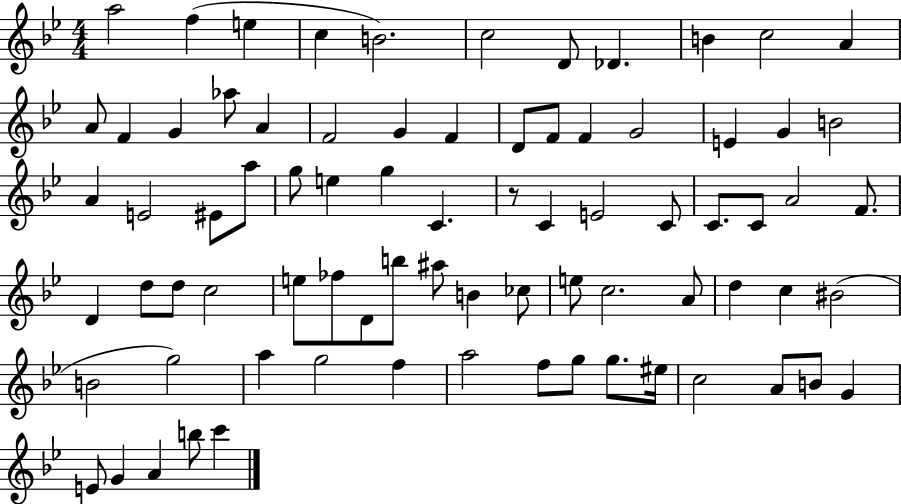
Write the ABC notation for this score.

X:1
T:
M:4/4
L:1/8
K:Bb
a4 (f2 =e2 | c2 =B6) | c4 D _D3 | =B2 c4 A2 |
A F2 G2 _a =A2 | F4 G2 F2 | D F F2 G4 | =E2 G2 =B4 |
A2 =E4 ^E a | g =e2 g2 C3 | z C2 =E4 C | C3/2 C A4 F3/2 |
D2 d d c4 | =e _f D =b ^a =B2 _c | =e c6 A | d2 c2 (^B4 |
=B4 g4) | a2 g4 f2 | a4 f g g3/2 ^e/2 | c4 A =B G2 |
=E G2 A2 =b c'2 |]